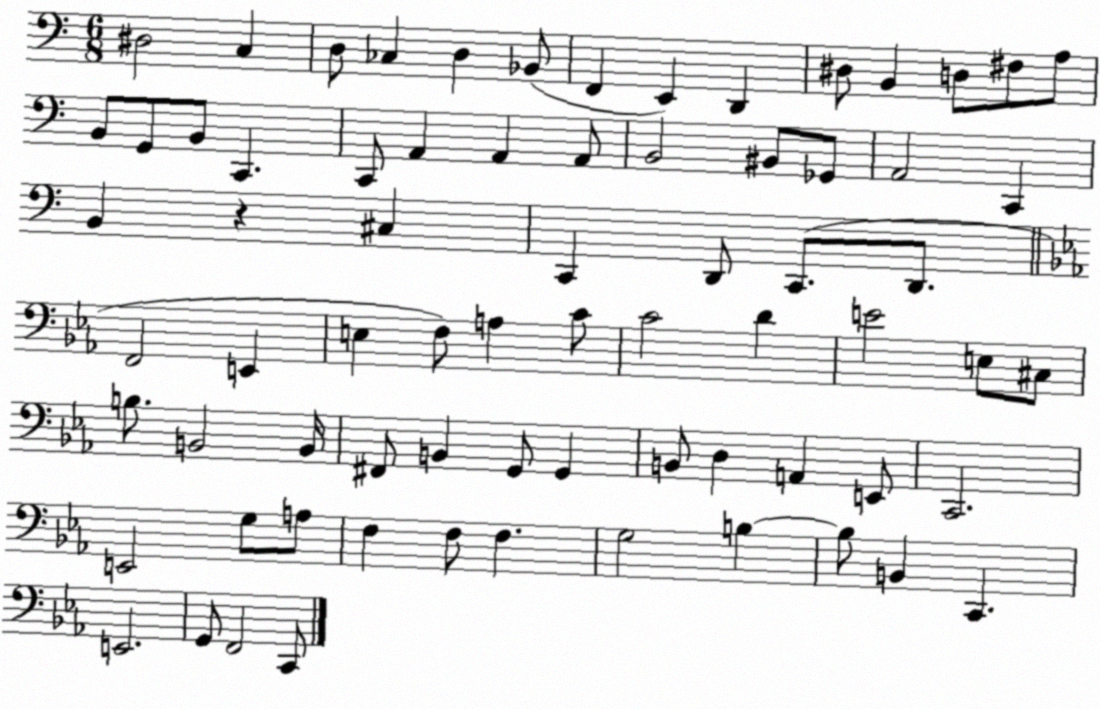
X:1
T:
M:6/8
L:1/8
K:C clef=bass
^D,4 C,2 | D, _C,2 D,2 (_B,, | F,,2 E,,2) D,,2 | ^D, B,,2 =D, ^F, A, |
B,, G,, B,, C,,3 | C,, A,,2 A,,2 A,, | B,,4 ^B,, _G,, | A,,4 C,,2 |
B,,2 z2 ^C,2 | C,,2 D,, (C,,3/2 D,,3/2 ||
K:Eb clef=bass
F,,4 =E,,2 | =E,2 F,) =A,2 C | C4 D2 | =E4 =E, ^C, |
=B,3/2 =B,,4 =B,,/2 | ^F,, =B,,2 G,, G,,2 | =B,, D,2 =A,,2 =E,, | C,,6 |
=E,,4 G, =A, | F,2 F, F,3 | G,4 =B,2- | =B, =B,,2 C,,3 |
=E,,6 | G,, F,,4 C,, |]